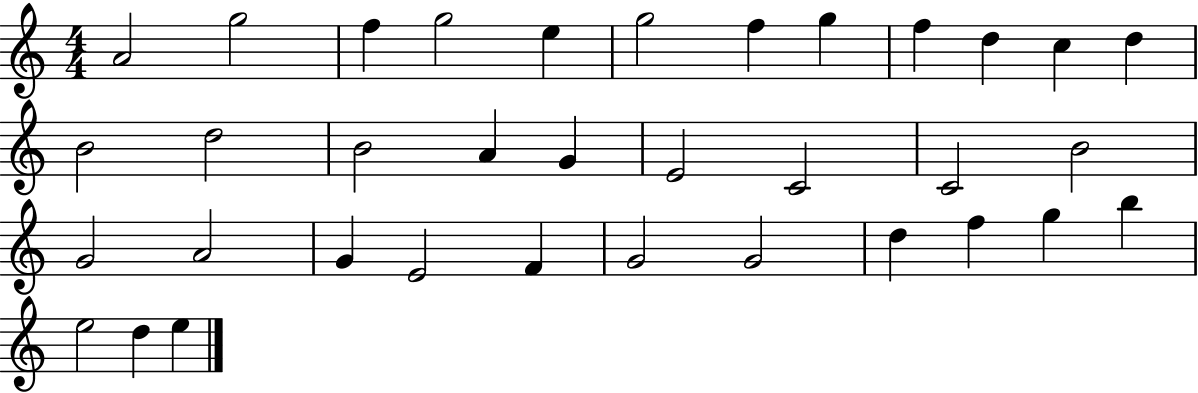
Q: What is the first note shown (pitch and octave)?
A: A4